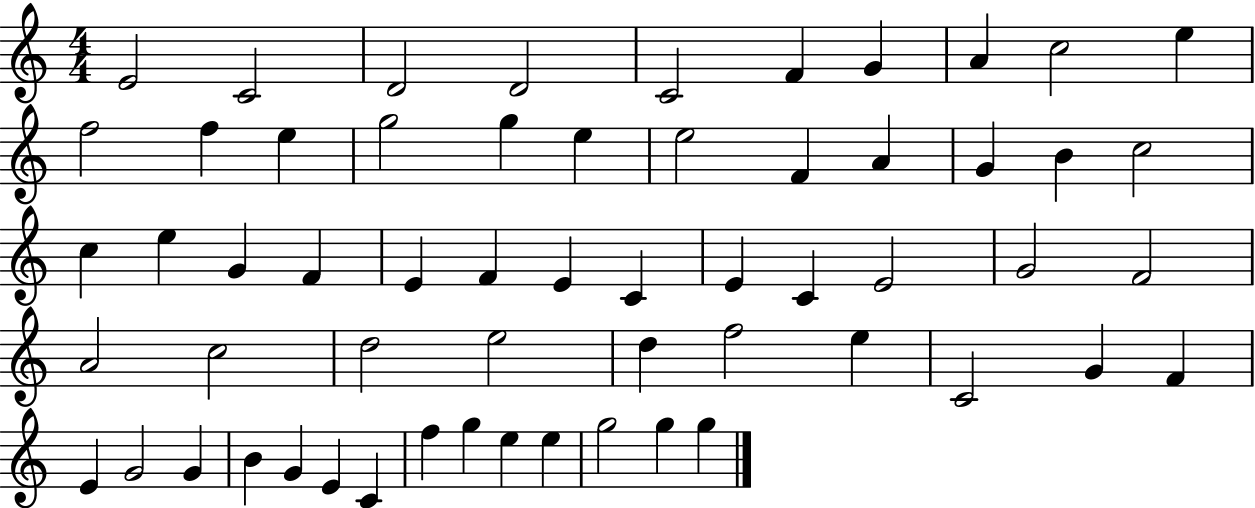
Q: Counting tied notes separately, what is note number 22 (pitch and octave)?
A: C5